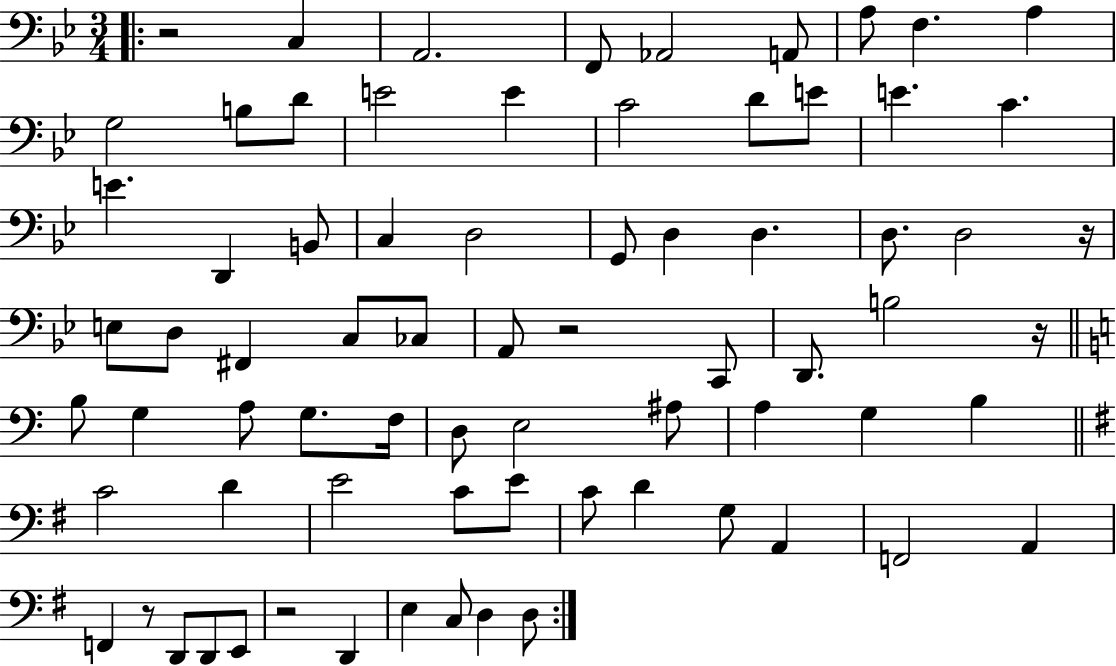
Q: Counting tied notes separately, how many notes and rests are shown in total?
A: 74